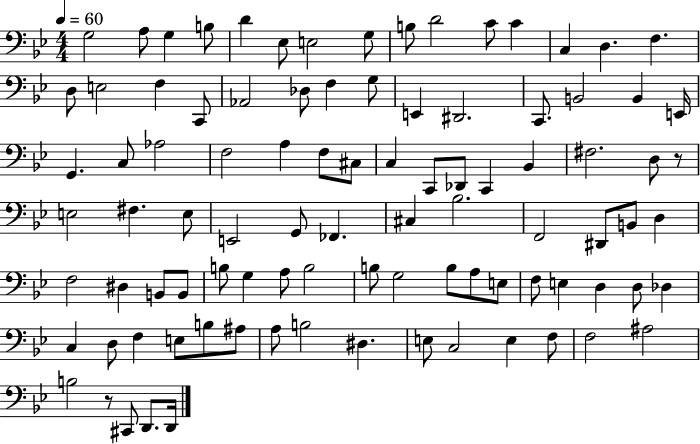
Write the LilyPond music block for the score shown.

{
  \clef bass
  \numericTimeSignature
  \time 4/4
  \key bes \major
  \tempo 4 = 60
  g2 a8 g4 b8 | d'4 ees8 e2 g8 | b8 d'2 c'8 c'4 | c4 d4. f4. | \break d8 e2 f4 c,8 | aes,2 des8 f4 g8 | e,4 dis,2. | c,8. b,2 b,4 e,16 | \break g,4. c8 aes2 | f2 a4 f8 cis8 | c4 c,8 des,8 c,4 bes,4 | fis2. d8 r8 | \break e2 fis4. e8 | e,2 g,8 fes,4. | cis4 bes2. | f,2 dis,8 b,8 d4 | \break f2 dis4 b,8 b,8 | b8 g4 a8 b2 | b8 g2 b8 a8 e8 | f8 e4 d4 d8 des4 | \break c4 d8 f4 e8 b8 ais8 | a8 b2 dis4. | e8 c2 e4 f8 | f2 ais2 | \break b2 r8 cis,8 d,8. d,16 | \bar "|."
}